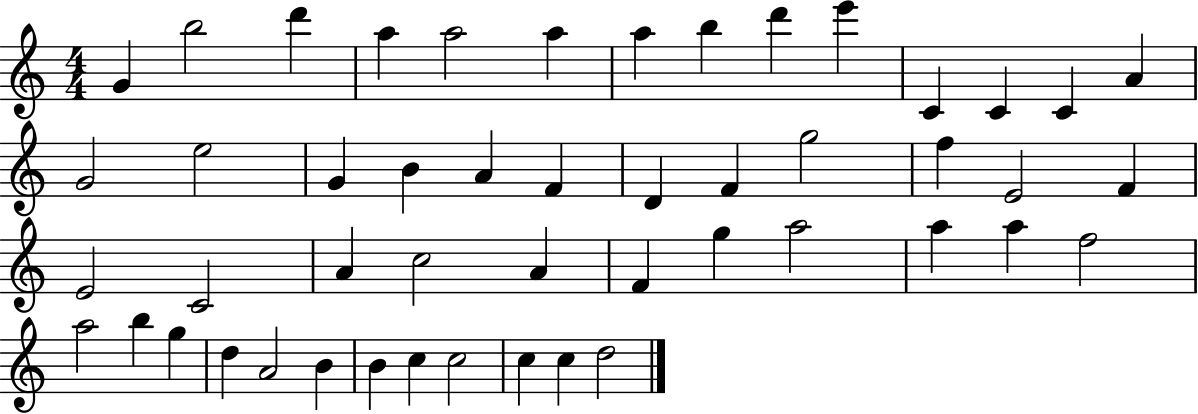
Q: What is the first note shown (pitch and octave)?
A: G4